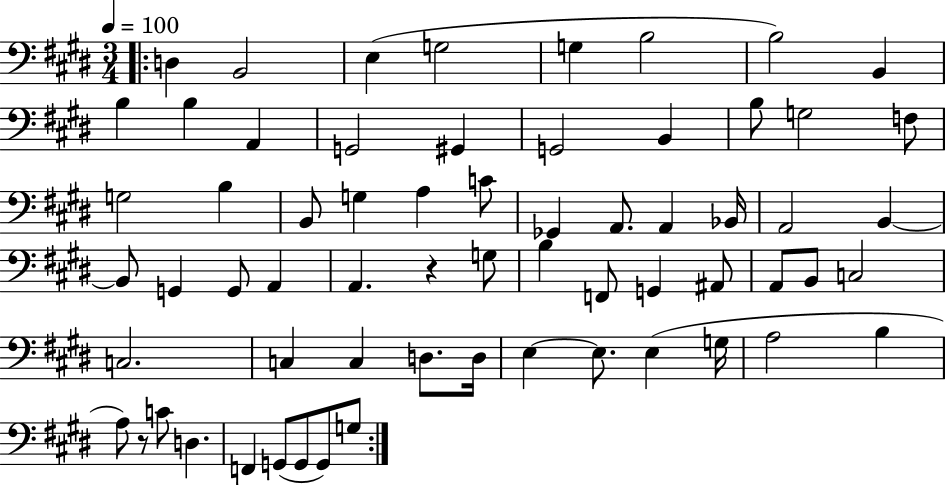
X:1
T:
M:3/4
L:1/8
Q:1/4=100
K:E clef=bass
|: =D,2 B,,4 | (E,2 =G,4 | =G,2 B,4 | B,4) B,,2 |
B,2 B,2 A,,2 | =G,,4 ^G,,2 | =G,,4 B,,2 | B, =G,4 =F, |
=G,4 B,2 | B,, =G,2 A,2 =C | _G,,2 A,,3/2 A,,2 _B,,/2 | A,,4 B,,2- |
B,, =G,,2 =G,, A,,2 | A,,3 z2 =G, | B,2 =F,, =G,,2 ^A,, | A,, B,, =C,4 |
=C,6 | =C,2 =C,2 =D,3/2 =D,/2 | E,2- E,3/2 (E,2 =G,/2 | A,4 B,2 |
A,) z =C =D,3 | =F,,2 (=G,, =G,, =G,,) =G, :|